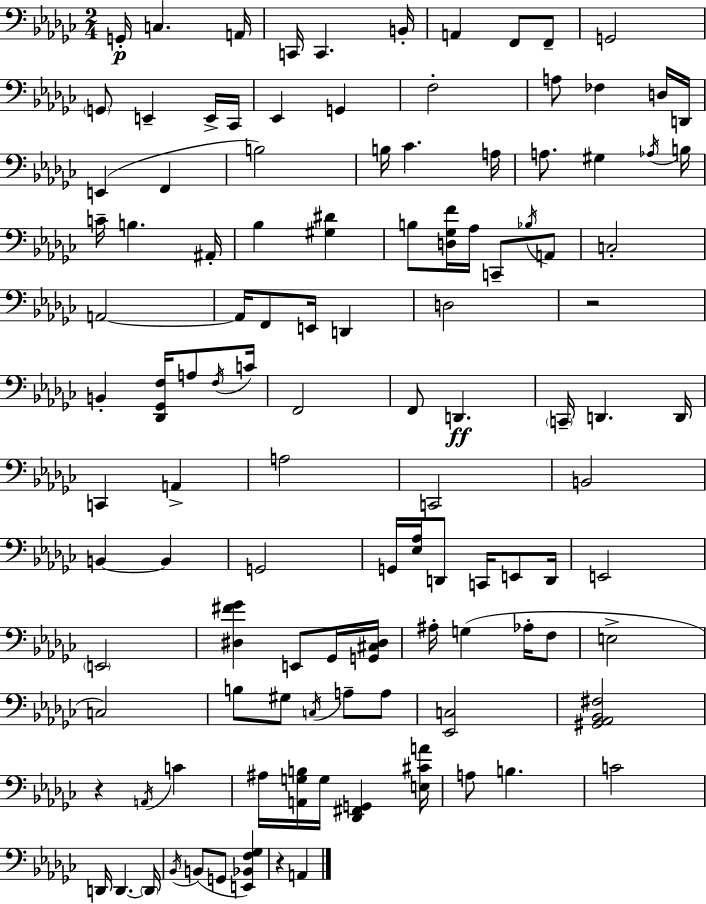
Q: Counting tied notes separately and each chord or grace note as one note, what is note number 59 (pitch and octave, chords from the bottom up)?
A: D2